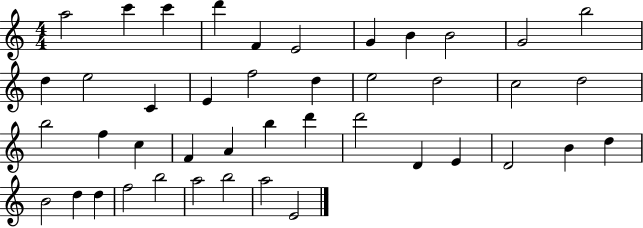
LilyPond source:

{
  \clef treble
  \numericTimeSignature
  \time 4/4
  \key c \major
  a''2 c'''4 c'''4 | d'''4 f'4 e'2 | g'4 b'4 b'2 | g'2 b''2 | \break d''4 e''2 c'4 | e'4 f''2 d''4 | e''2 d''2 | c''2 d''2 | \break b''2 f''4 c''4 | f'4 a'4 b''4 d'''4 | d'''2 d'4 e'4 | d'2 b'4 d''4 | \break b'2 d''4 d''4 | f''2 b''2 | a''2 b''2 | a''2 e'2 | \break \bar "|."
}